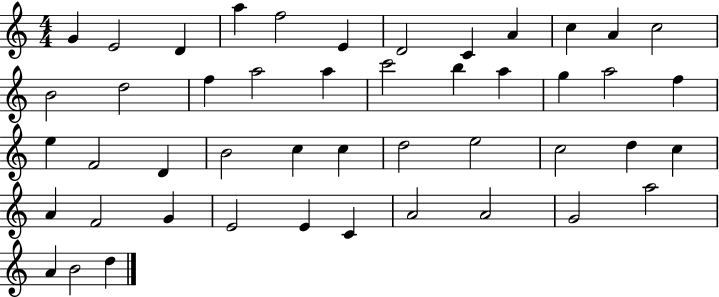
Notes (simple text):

G4/q E4/h D4/q A5/q F5/h E4/q D4/h C4/q A4/q C5/q A4/q C5/h B4/h D5/h F5/q A5/h A5/q C6/h B5/q A5/q G5/q A5/h F5/q E5/q F4/h D4/q B4/h C5/q C5/q D5/h E5/h C5/h D5/q C5/q A4/q F4/h G4/q E4/h E4/q C4/q A4/h A4/h G4/h A5/h A4/q B4/h D5/q